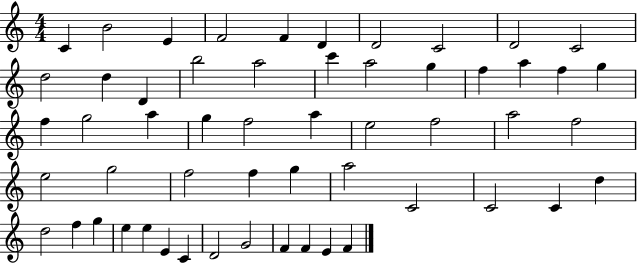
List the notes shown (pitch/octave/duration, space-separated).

C4/q B4/h E4/q F4/h F4/q D4/q D4/h C4/h D4/h C4/h D5/h D5/q D4/q B5/h A5/h C6/q A5/h G5/q F5/q A5/q F5/q G5/q F5/q G5/h A5/q G5/q F5/h A5/q E5/h F5/h A5/h F5/h E5/h G5/h F5/h F5/q G5/q A5/h C4/h C4/h C4/q D5/q D5/h F5/q G5/q E5/q E5/q E4/q C4/q D4/h G4/h F4/q F4/q E4/q F4/q